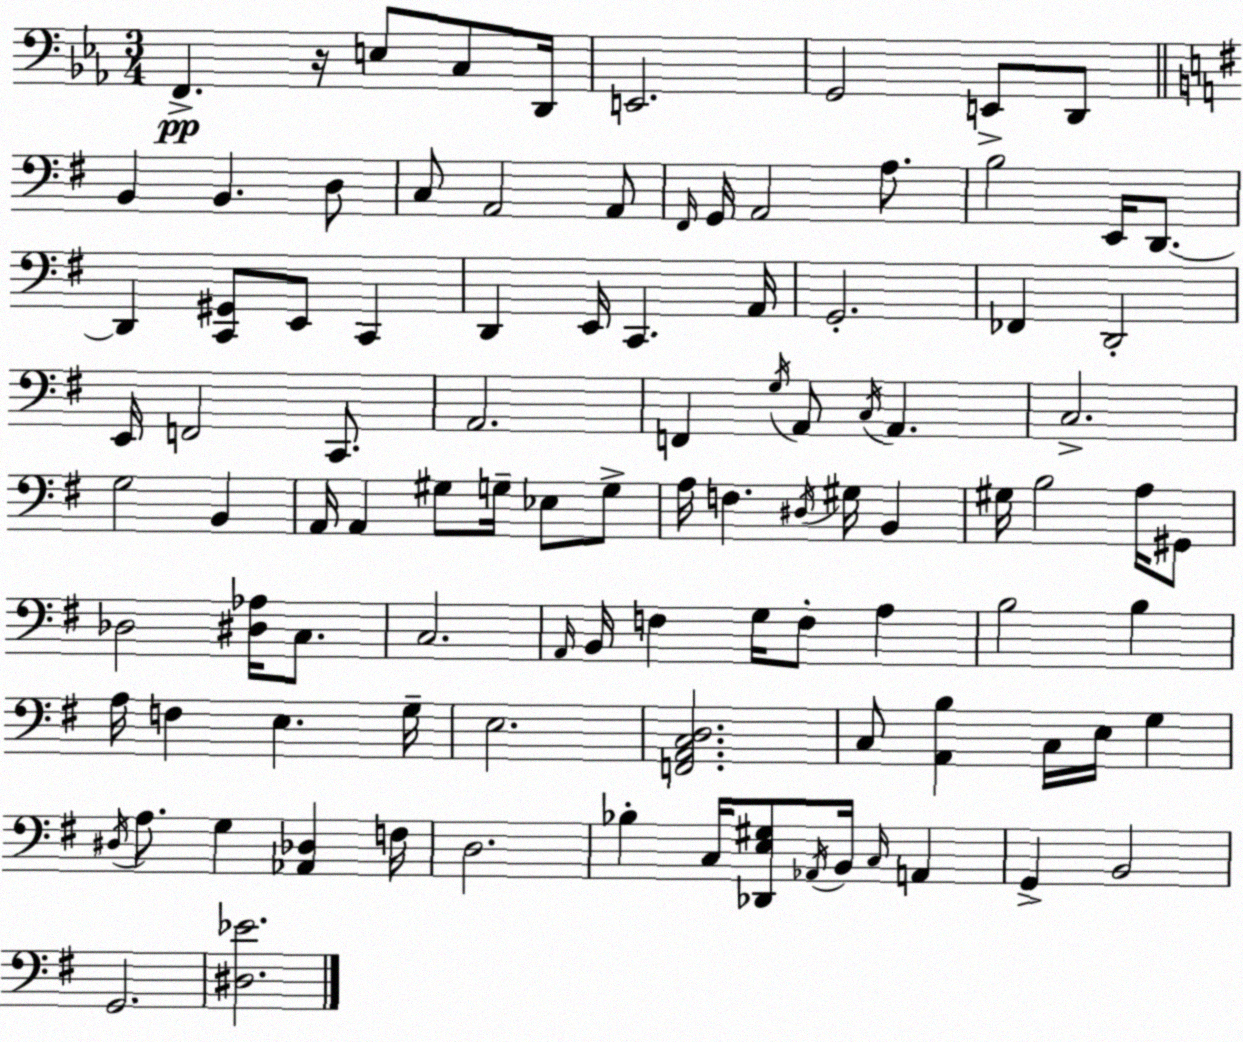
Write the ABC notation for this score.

X:1
T:
M:3/4
L:1/8
K:Eb clef=bass
!pp!!accent!F,,3 z/2 =E, C, D,,/2 | =E,,6 | G,,4 !accent!=E,, D,, ||
K:Em clef=bass
B,,2 B,,3 D, | C, A,,4 A,, | {F,,/2} G,,/2 A,,4 A,3/2 | B,4 E,,/2 D,,3/2- |
D,,2 [C,,^G,,] E,, C,,2 | D,,2 E,,/2 C,,3 A,,/2 | .G,,6 | _F,,2 .D,,4 |
E,,/2 =F,,4 C,,3/2 | A,,6 | =F,,2 {/G,/2} A,, {/C,/2} A,,3 | !accent!C,6 |
G,4 B,,2 | A,,/2 A,,2 ^G, !tenuto!=G,/2 _E, !accent!=G, | A,/2 =F,3 {/^D,/2} ^G,/2 B,,2 | ^G,/2 B,4 A,/2 ^G,, |
_D,4 [^D,_A,]/2 C,3/2 | C,6 | {A,,/2} B,,/2 =F,2 G,/2 .=F, A,2 | B,4 B,2 |
A,/2 =F,2 E,3 !tenuto!G,/2 | E,6 | [=F,,A,,C,D,]6 | C, [A,,B,]2 C,/2 E,/2 G,2 |
{/^D,/2} A,3/2 G,2 [_A,,_D,]2 =F,/2 | D,6 | ._B,2 C,/2 [_D,,E,^G,] {/_A,,/2} =B,,/2 {C,/2} =A,,2 | !accent!G,,2 B,,4 |
G,,6 | [^D,_E]6 |]